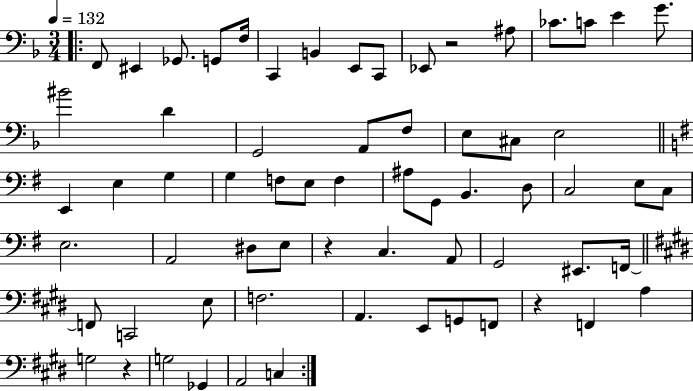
X:1
T:
M:3/4
L:1/8
Q:1/4=132
K:F clef=bass
|: F,, ^E,,2 _G,,3/2 =G,, F,/2 | C,,2 =B,,2 E,, C,, | _E,, z4 ^A, | _C3/2 =C E2 G3/2 |
^B4 D2 | G,,4 A,, F, | E, ^C, E,4 ||
K:G clef=bass
E,,2 E,2 G,2 | G,2 =F, E, =F,2 | ^A, G,, B,,3 D, | C,4 E, C, |
E,6 | A,,4 ^D, E, | z2 C,3 A,, | G,,4 ^E,,3/2 =F,,/2- ||
K:E clef=bass
=F,, =C,,4 E, | =F,6 | A,,3 E,, =G,, =F,, | z2 =F,,2 A,2 |
=G,4 z2 | =G,4 _G,,2 | A,,4 =C,2 :|